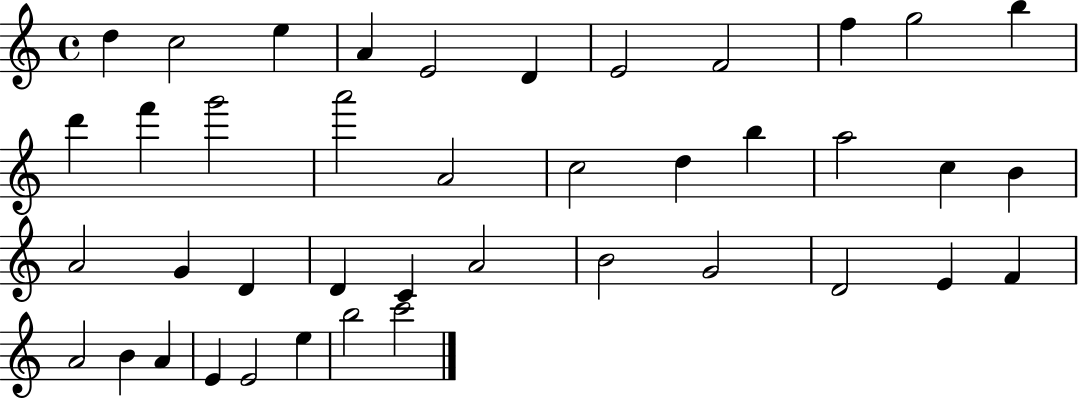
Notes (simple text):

D5/q C5/h E5/q A4/q E4/h D4/q E4/h F4/h F5/q G5/h B5/q D6/q F6/q G6/h A6/h A4/h C5/h D5/q B5/q A5/h C5/q B4/q A4/h G4/q D4/q D4/q C4/q A4/h B4/h G4/h D4/h E4/q F4/q A4/h B4/q A4/q E4/q E4/h E5/q B5/h C6/h